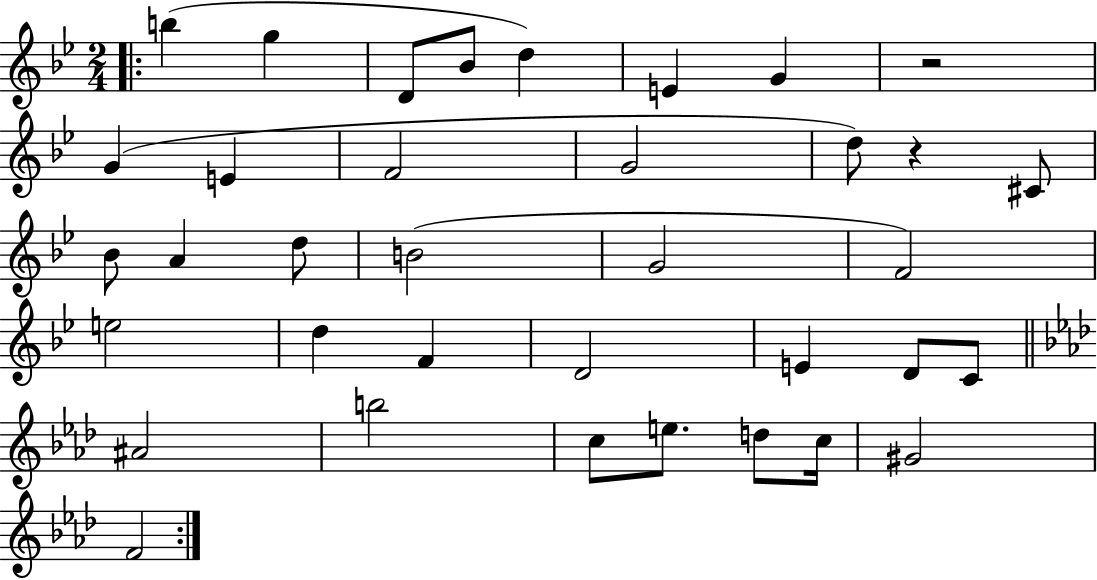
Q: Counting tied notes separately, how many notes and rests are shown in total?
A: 36